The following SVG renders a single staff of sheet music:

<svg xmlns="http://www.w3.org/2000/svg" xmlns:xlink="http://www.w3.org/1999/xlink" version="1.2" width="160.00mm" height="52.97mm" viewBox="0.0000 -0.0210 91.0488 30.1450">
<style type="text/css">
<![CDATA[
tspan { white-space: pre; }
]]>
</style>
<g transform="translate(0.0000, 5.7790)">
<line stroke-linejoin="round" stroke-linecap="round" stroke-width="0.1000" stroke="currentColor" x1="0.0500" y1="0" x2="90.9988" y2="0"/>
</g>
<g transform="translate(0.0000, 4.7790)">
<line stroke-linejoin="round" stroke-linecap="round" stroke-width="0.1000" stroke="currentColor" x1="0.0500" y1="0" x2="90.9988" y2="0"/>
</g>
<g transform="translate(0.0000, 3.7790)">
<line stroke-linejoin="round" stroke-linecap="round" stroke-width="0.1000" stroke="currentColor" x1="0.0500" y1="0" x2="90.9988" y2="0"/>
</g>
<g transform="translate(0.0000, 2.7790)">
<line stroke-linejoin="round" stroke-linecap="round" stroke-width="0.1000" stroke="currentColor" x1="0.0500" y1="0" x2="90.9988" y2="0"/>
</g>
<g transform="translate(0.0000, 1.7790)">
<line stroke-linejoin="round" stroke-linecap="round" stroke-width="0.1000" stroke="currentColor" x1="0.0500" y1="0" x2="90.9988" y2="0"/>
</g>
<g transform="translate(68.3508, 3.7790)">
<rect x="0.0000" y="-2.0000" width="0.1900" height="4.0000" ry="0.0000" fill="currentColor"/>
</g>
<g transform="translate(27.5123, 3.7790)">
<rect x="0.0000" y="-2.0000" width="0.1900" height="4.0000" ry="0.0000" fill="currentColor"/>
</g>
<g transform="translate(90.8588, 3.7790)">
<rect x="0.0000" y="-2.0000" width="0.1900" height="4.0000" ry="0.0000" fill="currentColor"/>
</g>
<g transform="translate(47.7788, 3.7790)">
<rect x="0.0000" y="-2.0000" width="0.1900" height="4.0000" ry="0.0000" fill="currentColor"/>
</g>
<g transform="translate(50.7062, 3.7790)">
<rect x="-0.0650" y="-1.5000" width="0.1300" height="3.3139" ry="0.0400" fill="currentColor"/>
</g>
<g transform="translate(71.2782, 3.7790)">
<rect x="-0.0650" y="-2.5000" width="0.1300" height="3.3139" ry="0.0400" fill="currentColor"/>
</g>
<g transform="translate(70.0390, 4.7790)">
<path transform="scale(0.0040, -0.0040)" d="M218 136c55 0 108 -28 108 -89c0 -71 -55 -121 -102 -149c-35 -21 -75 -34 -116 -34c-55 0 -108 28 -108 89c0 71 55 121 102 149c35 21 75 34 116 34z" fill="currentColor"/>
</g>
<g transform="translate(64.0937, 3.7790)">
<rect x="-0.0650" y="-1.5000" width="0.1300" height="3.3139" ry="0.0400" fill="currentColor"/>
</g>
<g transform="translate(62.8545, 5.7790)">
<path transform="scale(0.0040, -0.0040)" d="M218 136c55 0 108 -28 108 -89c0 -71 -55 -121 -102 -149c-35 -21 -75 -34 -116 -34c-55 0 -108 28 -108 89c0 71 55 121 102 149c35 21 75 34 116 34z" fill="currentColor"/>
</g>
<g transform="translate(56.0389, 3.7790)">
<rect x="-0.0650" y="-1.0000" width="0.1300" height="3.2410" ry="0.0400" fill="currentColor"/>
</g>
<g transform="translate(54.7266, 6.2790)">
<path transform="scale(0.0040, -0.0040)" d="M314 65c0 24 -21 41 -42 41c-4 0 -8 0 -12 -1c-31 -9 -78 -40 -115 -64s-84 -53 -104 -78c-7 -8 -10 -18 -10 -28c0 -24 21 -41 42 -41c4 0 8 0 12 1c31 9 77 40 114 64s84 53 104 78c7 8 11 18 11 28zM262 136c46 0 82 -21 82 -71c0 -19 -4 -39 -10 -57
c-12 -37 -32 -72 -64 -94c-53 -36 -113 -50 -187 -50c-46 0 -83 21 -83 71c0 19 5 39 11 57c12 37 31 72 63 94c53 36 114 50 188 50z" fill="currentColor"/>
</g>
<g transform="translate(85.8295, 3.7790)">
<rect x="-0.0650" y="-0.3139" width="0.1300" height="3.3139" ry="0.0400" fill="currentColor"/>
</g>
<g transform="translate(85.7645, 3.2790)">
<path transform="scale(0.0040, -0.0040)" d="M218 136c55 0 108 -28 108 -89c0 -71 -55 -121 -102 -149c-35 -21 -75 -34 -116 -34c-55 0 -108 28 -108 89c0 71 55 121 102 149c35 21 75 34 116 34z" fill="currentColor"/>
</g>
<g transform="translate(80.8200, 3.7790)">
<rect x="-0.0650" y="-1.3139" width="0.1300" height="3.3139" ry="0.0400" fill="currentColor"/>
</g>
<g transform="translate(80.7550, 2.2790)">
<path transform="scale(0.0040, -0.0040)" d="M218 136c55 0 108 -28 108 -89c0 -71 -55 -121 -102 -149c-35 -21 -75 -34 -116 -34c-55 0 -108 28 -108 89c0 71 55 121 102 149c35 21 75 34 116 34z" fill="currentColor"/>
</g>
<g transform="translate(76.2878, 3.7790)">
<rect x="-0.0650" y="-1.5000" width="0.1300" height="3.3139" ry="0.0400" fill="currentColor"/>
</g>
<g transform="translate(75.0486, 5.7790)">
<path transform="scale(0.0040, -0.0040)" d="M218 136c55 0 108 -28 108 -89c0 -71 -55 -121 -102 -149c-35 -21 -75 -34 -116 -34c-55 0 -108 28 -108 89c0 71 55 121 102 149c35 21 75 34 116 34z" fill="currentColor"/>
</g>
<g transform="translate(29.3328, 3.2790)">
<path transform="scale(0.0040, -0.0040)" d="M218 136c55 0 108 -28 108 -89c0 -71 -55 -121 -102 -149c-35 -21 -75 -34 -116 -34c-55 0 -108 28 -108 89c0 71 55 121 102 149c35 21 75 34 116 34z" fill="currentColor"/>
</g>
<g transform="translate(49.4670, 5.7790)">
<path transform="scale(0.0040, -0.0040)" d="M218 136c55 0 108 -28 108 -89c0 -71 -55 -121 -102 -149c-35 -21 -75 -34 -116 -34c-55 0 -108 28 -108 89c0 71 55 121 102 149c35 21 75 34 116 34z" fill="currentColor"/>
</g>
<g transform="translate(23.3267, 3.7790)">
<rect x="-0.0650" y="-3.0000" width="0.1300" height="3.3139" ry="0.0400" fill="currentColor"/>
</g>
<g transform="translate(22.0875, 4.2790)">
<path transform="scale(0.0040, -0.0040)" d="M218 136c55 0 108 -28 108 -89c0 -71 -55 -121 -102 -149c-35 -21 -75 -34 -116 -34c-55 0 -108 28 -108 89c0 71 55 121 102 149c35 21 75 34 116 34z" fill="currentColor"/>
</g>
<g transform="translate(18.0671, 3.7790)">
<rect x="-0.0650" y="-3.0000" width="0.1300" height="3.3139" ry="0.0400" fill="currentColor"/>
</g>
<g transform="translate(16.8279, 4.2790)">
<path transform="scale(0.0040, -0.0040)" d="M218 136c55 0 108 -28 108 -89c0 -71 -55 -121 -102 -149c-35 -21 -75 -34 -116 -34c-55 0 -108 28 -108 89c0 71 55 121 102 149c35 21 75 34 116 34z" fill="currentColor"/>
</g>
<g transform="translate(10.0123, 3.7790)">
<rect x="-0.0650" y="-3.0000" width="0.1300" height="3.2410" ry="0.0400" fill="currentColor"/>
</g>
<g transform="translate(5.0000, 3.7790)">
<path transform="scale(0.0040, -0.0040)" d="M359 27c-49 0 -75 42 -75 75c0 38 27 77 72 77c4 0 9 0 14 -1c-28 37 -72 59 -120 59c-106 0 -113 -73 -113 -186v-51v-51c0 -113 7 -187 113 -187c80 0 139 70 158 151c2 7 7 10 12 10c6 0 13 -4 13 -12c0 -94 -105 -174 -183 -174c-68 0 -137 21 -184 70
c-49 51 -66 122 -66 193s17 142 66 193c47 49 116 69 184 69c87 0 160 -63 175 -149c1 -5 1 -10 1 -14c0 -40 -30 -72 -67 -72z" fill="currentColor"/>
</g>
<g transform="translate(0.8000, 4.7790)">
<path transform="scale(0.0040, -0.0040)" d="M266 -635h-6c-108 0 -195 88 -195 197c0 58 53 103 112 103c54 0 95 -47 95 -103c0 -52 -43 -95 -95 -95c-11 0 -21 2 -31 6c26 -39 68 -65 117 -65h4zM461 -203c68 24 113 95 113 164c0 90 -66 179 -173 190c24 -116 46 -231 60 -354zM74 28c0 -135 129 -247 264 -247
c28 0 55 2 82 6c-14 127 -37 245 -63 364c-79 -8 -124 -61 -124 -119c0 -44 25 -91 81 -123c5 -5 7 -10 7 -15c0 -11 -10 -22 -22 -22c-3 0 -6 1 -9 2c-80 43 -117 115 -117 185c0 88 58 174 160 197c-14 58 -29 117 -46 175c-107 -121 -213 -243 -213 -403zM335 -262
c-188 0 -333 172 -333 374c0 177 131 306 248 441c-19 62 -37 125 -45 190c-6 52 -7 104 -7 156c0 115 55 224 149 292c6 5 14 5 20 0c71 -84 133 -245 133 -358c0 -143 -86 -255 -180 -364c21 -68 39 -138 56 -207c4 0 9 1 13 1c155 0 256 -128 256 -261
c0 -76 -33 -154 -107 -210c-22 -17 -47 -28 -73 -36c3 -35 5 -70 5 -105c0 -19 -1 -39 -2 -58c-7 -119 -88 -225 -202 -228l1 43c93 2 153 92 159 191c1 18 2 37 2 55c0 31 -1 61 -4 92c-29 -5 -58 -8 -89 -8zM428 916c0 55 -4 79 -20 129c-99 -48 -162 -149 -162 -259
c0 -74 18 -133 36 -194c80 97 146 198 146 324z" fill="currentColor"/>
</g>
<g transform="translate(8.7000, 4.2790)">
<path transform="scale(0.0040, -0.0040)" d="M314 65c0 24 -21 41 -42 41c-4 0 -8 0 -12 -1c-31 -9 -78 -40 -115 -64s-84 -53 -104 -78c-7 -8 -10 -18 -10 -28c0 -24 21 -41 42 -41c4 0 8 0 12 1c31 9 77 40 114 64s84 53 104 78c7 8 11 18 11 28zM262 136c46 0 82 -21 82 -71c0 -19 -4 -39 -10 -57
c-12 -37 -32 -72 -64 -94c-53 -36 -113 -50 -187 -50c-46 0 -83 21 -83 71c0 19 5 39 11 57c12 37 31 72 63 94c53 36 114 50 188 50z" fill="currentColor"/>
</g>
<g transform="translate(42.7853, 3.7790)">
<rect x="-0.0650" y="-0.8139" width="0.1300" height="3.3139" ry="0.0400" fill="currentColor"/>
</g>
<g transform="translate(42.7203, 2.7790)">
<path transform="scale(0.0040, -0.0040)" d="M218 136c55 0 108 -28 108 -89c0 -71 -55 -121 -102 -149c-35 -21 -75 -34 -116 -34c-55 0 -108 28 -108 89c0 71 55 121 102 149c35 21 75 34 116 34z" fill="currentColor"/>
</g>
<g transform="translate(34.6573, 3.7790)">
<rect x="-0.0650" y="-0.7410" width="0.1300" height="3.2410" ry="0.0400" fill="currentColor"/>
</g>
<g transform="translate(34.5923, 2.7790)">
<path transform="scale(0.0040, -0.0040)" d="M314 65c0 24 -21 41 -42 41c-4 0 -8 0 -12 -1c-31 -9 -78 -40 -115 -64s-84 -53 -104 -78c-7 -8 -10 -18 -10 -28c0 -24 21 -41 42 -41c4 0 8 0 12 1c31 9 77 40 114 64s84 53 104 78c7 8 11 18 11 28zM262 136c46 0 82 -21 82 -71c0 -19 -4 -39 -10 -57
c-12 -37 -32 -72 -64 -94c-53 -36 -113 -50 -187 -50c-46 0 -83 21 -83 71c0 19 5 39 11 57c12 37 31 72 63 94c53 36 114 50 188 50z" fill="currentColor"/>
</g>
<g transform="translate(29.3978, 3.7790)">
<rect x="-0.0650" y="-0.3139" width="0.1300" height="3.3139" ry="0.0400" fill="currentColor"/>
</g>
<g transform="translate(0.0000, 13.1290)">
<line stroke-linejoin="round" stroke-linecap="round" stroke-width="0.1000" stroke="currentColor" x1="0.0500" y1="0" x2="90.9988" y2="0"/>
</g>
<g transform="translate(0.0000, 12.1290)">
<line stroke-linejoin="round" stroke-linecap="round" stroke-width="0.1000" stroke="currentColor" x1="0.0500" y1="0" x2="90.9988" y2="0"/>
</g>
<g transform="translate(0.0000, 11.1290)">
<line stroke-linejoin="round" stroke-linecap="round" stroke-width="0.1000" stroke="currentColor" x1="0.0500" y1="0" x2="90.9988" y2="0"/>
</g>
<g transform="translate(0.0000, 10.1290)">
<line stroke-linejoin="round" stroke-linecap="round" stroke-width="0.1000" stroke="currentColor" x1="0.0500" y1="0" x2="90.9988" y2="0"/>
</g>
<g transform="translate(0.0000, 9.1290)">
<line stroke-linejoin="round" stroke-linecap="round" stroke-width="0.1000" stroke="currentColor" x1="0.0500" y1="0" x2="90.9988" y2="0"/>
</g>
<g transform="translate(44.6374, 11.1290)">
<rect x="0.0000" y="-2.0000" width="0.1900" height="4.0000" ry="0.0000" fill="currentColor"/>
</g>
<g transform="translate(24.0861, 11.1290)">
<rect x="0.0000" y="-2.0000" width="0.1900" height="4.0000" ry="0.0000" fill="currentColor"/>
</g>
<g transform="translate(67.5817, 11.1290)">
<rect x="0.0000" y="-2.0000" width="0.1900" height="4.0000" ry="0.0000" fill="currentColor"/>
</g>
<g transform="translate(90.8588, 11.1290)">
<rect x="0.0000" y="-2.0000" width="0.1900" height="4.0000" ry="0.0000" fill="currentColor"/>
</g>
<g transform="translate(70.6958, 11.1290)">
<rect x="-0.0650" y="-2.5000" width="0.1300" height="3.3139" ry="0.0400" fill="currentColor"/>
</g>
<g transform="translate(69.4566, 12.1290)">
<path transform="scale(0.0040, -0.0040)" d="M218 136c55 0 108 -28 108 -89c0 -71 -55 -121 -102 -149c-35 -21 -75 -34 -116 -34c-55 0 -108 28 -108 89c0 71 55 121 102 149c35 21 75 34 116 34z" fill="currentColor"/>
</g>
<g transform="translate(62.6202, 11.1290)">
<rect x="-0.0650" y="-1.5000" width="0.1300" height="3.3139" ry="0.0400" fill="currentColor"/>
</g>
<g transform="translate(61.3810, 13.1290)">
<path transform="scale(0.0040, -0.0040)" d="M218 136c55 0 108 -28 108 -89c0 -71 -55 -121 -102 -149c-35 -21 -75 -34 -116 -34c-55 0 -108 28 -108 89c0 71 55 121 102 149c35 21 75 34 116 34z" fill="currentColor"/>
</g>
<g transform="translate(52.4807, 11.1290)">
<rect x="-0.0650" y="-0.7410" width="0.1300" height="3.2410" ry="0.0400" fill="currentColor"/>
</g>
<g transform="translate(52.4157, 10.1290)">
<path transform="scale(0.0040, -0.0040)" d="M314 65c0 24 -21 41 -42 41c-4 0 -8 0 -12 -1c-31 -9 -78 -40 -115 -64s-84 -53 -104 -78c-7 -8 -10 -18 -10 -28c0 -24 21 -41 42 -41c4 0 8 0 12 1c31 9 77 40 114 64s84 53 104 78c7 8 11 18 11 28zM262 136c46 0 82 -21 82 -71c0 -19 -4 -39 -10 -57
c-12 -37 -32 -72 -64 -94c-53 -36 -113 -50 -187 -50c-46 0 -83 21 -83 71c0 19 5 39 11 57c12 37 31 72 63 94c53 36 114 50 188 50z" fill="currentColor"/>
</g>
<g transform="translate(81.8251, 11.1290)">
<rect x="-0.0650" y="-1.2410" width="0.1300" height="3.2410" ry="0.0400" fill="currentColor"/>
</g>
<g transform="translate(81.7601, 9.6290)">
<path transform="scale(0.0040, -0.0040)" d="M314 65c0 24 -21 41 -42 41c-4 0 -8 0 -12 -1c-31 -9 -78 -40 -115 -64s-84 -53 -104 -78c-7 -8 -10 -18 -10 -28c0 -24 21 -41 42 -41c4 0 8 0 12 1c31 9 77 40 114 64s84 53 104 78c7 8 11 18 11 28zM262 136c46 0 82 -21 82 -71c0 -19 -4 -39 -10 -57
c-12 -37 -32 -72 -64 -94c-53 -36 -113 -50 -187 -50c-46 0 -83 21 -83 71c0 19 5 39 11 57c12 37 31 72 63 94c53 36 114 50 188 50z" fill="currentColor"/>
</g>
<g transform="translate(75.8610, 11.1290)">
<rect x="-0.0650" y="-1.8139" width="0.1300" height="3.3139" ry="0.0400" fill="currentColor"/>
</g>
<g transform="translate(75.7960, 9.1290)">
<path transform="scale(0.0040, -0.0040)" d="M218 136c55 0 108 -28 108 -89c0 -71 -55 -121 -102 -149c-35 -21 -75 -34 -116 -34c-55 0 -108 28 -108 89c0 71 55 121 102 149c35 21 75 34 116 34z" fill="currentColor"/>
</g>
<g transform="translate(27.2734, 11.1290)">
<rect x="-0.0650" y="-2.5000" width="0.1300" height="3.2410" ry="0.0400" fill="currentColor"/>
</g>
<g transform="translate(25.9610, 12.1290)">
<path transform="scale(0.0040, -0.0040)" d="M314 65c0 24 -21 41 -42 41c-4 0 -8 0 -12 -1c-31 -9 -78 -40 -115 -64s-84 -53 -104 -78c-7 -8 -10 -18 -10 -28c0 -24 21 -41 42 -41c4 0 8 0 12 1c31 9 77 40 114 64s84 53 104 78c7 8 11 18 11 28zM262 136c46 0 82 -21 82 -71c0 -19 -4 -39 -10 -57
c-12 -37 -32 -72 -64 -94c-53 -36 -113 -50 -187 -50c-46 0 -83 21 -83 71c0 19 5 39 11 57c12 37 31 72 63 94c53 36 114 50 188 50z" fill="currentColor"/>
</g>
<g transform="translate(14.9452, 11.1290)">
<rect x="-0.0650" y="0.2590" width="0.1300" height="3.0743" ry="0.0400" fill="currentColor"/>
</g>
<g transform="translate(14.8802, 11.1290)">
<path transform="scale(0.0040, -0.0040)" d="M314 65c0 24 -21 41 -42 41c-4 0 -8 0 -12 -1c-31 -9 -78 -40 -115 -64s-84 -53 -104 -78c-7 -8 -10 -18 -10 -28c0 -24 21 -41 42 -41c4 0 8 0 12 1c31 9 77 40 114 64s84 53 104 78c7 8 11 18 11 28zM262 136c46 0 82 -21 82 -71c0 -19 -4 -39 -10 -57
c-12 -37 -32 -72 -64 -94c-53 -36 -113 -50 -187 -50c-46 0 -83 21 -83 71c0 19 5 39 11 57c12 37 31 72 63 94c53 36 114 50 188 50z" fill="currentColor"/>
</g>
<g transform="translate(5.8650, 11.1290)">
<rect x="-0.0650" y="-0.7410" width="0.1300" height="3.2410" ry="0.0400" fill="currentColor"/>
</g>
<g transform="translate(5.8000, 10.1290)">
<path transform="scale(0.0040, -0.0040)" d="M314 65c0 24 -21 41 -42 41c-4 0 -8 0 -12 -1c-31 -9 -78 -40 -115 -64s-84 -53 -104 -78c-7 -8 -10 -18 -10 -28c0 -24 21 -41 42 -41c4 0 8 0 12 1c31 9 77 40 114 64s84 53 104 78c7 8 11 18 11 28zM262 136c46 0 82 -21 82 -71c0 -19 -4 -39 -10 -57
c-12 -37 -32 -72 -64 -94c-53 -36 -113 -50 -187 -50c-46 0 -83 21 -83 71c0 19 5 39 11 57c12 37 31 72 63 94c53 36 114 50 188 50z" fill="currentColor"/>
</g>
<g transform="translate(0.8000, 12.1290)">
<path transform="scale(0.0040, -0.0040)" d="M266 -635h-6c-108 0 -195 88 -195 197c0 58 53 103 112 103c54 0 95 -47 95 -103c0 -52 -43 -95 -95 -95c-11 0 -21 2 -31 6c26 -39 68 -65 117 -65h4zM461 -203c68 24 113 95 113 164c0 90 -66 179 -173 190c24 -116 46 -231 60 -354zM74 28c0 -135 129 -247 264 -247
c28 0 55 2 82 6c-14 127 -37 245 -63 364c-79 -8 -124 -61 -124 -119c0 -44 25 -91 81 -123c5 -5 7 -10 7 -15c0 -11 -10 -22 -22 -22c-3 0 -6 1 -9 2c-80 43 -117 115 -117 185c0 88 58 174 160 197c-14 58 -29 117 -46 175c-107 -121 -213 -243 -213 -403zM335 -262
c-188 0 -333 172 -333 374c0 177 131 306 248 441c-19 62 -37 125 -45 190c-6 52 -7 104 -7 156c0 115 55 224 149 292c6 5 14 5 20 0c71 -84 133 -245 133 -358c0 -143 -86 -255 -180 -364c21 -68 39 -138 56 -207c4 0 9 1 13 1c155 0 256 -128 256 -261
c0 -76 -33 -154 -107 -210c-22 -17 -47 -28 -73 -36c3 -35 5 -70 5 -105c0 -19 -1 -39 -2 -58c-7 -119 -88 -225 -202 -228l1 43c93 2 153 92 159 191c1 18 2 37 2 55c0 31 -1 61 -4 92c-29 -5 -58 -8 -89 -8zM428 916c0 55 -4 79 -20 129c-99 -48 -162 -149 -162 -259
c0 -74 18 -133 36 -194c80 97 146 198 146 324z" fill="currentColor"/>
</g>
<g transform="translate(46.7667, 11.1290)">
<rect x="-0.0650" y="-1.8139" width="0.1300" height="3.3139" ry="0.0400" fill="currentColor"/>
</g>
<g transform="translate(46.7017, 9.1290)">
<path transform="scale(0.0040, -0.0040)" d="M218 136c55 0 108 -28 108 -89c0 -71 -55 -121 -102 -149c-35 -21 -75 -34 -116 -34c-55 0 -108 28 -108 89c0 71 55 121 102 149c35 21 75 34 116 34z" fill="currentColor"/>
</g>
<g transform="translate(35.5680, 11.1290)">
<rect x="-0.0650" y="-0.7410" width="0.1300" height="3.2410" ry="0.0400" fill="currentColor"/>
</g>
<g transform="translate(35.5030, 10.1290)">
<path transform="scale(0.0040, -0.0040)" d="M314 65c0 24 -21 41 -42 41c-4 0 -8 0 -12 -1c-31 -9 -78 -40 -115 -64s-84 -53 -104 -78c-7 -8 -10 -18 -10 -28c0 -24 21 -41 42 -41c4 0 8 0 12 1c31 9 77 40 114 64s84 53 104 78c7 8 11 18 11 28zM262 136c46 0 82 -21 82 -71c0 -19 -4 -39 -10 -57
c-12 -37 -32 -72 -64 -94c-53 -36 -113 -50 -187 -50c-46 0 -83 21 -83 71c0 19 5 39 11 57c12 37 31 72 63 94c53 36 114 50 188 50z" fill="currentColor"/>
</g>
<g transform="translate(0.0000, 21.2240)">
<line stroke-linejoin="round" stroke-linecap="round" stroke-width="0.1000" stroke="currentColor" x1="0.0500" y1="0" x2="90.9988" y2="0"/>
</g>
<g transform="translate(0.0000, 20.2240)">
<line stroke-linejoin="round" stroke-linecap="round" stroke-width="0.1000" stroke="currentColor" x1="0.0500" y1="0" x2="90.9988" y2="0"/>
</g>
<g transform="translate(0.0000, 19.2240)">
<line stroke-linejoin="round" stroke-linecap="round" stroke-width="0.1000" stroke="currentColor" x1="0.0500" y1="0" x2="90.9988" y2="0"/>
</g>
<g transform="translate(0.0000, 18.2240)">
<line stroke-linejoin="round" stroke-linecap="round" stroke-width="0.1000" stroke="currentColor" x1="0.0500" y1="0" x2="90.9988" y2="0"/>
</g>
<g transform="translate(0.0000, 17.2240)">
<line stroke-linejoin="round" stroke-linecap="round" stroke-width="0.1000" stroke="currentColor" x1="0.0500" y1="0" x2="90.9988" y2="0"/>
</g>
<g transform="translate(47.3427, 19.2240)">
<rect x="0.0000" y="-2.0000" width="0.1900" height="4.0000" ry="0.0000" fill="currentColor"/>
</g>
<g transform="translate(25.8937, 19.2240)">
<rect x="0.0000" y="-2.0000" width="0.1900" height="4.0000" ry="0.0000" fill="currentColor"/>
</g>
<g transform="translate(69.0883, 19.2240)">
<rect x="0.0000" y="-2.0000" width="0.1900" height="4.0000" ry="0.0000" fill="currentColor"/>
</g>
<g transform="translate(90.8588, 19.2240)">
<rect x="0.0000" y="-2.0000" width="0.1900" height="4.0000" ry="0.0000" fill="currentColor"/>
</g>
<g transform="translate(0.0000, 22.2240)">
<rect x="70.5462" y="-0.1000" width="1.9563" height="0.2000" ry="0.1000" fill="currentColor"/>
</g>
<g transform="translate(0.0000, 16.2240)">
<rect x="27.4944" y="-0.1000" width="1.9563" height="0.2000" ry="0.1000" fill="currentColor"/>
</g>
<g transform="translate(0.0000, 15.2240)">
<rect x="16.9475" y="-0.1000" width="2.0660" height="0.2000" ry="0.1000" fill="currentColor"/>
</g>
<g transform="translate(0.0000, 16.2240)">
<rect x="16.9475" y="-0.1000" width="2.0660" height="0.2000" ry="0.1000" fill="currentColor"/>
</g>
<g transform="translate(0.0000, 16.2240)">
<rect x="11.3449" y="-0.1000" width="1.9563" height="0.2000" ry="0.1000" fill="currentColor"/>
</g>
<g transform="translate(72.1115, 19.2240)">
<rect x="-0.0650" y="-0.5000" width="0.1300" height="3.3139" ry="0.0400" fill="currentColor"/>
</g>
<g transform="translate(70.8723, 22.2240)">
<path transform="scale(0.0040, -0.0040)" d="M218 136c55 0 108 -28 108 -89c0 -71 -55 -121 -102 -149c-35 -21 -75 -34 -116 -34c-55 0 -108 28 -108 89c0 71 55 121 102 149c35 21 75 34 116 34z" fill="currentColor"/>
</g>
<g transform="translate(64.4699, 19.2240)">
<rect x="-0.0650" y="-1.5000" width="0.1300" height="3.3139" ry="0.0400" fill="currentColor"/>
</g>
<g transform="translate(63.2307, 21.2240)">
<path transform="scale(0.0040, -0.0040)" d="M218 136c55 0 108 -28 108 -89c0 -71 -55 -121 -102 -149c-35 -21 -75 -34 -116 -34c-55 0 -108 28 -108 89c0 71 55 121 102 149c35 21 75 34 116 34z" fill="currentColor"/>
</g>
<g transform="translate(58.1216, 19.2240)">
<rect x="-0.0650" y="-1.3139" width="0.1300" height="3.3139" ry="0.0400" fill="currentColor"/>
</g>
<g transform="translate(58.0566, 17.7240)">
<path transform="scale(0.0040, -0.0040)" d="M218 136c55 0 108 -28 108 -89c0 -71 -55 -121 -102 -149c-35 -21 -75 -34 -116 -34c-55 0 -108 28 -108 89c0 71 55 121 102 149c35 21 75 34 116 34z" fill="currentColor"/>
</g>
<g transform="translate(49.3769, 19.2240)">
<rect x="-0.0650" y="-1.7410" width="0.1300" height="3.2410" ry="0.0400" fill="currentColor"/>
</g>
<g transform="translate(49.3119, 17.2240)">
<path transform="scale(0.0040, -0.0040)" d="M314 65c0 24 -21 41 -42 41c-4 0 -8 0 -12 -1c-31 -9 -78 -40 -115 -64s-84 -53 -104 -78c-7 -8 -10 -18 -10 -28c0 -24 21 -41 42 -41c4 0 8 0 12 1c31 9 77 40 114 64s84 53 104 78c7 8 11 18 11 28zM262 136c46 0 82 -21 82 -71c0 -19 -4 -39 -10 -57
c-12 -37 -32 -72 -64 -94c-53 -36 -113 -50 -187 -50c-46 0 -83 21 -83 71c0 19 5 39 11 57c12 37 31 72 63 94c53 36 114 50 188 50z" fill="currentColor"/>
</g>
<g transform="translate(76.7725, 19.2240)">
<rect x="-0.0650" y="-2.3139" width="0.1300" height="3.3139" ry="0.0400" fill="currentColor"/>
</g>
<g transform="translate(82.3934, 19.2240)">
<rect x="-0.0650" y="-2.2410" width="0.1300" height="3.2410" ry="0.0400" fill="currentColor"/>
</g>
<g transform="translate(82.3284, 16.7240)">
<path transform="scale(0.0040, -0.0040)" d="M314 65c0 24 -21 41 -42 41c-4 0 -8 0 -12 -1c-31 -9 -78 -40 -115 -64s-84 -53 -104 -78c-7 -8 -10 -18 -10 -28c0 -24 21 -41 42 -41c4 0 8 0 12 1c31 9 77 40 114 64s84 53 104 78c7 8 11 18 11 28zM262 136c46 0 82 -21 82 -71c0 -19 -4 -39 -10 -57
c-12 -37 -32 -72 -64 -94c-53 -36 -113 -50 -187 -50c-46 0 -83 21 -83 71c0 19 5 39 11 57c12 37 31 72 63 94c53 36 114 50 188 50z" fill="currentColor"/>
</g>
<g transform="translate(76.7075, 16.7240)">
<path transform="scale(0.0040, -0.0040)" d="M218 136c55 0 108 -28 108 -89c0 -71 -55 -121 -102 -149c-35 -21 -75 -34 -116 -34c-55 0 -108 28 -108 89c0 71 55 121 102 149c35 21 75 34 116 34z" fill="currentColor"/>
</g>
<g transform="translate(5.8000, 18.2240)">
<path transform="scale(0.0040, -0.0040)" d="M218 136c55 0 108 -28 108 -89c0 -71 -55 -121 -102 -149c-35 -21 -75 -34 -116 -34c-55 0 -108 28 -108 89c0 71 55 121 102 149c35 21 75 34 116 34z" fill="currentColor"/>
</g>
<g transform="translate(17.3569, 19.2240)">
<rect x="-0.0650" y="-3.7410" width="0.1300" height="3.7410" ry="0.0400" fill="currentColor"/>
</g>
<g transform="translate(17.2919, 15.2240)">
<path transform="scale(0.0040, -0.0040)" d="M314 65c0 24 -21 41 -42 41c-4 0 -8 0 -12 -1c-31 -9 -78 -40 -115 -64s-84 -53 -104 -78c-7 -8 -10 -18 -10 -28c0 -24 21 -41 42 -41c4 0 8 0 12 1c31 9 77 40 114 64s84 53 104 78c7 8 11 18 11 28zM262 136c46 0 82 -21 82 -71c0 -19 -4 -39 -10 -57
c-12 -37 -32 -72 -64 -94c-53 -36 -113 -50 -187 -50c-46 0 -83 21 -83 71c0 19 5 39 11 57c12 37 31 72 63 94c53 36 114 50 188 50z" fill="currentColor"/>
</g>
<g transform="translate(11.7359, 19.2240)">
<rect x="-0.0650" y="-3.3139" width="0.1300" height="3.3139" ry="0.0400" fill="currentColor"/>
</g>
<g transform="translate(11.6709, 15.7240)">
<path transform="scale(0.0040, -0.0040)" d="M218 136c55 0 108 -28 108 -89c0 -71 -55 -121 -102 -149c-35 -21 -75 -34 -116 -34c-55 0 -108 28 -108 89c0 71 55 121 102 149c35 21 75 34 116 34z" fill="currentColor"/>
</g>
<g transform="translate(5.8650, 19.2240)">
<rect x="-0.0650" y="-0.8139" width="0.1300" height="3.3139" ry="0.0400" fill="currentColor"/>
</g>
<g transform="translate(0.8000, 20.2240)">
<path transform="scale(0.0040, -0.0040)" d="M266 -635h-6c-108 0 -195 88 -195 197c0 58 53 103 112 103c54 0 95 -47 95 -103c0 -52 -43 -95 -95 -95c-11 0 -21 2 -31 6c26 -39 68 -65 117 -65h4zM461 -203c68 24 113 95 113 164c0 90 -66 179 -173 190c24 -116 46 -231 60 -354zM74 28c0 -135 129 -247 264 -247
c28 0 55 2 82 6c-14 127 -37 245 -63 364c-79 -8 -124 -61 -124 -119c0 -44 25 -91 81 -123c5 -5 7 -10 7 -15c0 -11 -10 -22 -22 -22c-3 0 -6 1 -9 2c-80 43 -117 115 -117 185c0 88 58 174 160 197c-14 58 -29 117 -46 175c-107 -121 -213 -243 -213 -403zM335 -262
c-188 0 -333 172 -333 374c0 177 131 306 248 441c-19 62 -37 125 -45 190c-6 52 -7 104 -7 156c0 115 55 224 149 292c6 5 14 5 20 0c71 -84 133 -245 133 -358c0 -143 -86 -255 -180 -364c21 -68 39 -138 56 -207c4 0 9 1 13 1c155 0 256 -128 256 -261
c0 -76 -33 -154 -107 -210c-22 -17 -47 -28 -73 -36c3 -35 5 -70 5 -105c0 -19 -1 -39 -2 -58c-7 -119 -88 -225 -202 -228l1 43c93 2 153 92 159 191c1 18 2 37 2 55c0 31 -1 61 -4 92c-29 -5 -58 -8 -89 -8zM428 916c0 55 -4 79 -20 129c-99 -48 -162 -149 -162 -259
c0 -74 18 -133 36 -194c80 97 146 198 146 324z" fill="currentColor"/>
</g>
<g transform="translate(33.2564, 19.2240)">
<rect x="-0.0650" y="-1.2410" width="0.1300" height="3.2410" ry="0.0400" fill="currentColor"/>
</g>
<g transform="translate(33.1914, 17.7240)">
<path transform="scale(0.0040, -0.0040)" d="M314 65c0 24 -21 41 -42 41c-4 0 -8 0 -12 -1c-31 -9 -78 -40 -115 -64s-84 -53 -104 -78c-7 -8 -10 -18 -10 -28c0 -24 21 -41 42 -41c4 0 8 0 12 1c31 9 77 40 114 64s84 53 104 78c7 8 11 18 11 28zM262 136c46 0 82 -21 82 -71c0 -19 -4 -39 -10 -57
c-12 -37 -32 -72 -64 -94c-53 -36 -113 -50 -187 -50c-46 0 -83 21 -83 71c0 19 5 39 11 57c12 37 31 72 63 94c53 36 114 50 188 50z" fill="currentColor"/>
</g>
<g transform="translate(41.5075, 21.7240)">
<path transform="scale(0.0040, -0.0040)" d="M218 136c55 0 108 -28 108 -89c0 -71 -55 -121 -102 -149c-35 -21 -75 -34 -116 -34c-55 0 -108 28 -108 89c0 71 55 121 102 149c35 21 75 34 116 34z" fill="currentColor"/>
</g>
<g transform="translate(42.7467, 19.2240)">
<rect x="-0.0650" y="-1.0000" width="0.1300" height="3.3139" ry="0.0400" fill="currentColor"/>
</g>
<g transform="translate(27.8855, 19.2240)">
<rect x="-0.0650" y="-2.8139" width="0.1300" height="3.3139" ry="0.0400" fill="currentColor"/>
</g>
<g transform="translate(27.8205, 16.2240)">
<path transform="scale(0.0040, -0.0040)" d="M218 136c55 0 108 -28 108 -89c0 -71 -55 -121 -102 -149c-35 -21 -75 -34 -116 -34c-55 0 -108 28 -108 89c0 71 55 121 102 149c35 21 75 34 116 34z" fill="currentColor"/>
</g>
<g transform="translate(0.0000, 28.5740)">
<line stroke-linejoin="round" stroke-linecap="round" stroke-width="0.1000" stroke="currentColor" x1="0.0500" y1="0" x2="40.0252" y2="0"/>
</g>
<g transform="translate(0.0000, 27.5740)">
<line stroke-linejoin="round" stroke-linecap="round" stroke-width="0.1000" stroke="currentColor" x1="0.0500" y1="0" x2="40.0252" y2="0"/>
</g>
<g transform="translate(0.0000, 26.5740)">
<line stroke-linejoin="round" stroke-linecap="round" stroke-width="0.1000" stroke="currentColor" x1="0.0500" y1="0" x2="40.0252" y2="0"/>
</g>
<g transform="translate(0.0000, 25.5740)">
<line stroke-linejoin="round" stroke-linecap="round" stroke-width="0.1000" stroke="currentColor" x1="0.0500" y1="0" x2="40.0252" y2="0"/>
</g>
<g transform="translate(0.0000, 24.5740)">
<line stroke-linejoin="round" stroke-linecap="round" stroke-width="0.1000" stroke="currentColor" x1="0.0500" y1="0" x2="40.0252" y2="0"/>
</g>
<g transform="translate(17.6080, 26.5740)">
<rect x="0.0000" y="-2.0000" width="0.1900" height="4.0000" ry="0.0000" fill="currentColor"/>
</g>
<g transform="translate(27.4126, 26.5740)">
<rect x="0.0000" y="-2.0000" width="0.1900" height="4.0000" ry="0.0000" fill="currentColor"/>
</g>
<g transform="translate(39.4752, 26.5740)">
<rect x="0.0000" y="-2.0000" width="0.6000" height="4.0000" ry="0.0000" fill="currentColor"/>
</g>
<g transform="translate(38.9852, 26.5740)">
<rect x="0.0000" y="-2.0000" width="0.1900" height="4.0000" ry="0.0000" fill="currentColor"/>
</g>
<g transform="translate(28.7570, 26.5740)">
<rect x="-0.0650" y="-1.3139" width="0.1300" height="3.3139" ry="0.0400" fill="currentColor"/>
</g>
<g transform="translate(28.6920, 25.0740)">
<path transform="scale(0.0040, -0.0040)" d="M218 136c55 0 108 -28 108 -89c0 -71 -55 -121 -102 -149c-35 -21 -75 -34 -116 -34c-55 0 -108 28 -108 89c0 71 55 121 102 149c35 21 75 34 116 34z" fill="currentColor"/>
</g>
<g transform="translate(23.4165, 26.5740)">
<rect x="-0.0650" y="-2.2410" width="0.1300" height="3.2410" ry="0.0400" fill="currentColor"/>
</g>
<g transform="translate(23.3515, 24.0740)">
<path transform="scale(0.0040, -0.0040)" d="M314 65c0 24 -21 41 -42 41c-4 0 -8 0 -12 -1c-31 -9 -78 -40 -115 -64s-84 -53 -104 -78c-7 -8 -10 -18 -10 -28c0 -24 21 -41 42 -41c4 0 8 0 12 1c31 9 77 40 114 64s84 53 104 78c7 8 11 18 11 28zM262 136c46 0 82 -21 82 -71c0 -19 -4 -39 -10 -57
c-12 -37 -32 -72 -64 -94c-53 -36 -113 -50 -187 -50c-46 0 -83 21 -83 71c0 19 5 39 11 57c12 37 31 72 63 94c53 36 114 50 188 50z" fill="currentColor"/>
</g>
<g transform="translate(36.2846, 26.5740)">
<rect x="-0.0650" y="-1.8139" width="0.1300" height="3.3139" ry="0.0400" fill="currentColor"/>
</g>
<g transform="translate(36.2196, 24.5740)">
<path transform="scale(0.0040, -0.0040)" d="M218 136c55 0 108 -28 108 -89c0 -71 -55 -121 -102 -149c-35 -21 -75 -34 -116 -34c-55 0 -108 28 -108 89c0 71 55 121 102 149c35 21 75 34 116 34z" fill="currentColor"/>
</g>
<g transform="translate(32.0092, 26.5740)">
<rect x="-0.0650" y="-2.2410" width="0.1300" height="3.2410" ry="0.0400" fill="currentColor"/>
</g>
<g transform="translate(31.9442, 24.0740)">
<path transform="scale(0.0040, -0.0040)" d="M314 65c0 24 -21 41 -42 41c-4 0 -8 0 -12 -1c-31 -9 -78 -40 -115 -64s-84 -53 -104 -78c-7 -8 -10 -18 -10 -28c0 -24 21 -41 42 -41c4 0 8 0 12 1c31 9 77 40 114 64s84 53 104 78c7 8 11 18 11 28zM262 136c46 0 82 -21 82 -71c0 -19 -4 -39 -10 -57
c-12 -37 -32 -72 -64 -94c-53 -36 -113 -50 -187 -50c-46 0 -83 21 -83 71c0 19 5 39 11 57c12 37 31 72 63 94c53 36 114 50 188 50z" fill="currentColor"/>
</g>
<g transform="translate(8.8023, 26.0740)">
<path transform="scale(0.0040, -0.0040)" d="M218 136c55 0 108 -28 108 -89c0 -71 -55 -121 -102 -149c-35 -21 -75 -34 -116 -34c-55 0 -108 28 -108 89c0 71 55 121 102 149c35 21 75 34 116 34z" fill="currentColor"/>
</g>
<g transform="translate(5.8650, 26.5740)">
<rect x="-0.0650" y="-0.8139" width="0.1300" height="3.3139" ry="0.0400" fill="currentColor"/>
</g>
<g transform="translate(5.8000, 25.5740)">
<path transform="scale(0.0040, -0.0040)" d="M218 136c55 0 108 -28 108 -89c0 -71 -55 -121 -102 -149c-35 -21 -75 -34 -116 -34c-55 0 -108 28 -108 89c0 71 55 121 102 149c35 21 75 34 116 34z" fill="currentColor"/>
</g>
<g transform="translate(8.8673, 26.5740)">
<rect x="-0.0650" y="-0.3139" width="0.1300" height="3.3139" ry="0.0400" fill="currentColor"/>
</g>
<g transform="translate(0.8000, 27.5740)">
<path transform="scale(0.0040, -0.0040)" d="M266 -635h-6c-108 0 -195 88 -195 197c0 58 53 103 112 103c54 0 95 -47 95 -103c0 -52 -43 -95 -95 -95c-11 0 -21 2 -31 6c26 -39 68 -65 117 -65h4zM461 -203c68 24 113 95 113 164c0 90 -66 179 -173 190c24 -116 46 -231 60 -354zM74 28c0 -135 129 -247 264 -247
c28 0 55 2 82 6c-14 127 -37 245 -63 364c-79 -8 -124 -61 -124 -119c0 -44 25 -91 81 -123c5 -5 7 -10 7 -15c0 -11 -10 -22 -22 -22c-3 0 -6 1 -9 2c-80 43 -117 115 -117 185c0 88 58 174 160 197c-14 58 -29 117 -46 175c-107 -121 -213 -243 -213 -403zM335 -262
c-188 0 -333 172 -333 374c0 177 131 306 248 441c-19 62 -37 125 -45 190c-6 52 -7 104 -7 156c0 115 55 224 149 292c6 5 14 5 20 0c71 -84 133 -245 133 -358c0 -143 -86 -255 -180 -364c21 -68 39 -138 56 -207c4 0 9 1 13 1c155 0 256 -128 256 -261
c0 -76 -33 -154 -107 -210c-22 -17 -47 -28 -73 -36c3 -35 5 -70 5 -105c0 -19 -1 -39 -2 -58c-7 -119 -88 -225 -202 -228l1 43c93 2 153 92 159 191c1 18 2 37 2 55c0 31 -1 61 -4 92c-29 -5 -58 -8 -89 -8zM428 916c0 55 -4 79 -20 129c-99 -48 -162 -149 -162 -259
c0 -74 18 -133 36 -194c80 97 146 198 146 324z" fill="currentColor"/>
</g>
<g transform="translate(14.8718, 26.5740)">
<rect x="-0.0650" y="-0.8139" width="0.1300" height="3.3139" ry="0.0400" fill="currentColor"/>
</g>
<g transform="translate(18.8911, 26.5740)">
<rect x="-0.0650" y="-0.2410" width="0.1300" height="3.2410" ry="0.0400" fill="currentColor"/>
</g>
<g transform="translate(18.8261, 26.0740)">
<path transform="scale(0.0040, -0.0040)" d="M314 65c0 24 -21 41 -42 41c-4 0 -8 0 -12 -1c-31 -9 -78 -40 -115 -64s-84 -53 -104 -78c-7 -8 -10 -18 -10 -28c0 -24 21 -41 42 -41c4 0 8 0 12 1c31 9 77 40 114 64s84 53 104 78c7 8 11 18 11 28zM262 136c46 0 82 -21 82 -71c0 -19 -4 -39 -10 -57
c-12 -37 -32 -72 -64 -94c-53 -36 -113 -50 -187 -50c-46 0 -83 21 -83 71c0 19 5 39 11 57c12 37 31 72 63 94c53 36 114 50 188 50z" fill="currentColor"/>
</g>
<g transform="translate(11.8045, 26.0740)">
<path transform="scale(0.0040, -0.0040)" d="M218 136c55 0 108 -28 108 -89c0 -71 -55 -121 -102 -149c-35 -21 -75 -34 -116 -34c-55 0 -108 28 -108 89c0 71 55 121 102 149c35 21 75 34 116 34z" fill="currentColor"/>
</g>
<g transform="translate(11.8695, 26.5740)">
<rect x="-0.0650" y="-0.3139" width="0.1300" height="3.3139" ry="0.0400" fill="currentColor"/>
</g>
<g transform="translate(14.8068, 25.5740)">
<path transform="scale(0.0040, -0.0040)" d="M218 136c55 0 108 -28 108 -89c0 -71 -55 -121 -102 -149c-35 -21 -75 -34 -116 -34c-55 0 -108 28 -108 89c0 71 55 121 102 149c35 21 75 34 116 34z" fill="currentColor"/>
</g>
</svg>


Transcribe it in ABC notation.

X:1
T:
M:C
L:1/8
K:C
A4 A2 A2 | c2 d4 d2 | E2 D4 E2 | G2 E2 e2 c2 |
d4 B4 | G4 d4 | f2 d4 E2 | G2 f2 e4 |
d2 b2 c'4 | a2 e4 D2 | f4 e2 E2 | C2 g2 g4 |
d2 c2 c2 d2 | c4 g4 | e2 g4 f2 |]